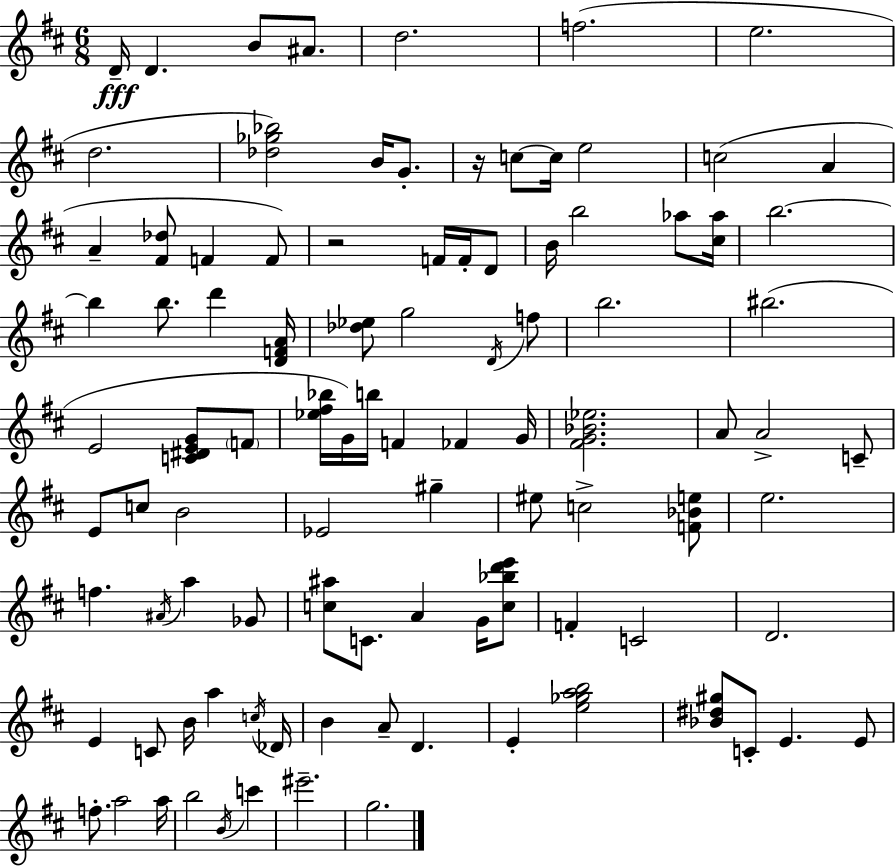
{
  \clef treble
  \numericTimeSignature
  \time 6/8
  \key d \major
  d'16--\fff d'4. b'8 ais'8. | d''2. | f''2.( | e''2. | \break d''2. | <des'' ges'' bes''>2) b'16 g'8.-. | r16 c''8~ c''16 e''2 | c''2( a'4 | \break a'4-- <fis' des''>8 f'4 f'8) | r2 f'16 f'16-. d'8 | b'16 b''2 aes''8 <cis'' aes''>16 | b''2.~ | \break b''4 b''8. d'''4 <d' f' a'>16 | <des'' ees''>8 g''2 \acciaccatura { d'16 } f''8 | b''2. | bis''2.( | \break e'2 <c' dis' e' g'>8 \parenthesize f'8 | <ees'' fis'' bes''>16 g'16) b''16 f'4 fes'4 g'16 | <fis' g' bes' ees''>2. | a'8 a'2-> c'8-- | \break e'8 c''8 b'2 | ees'2 gis''4-- | eis''8 c''2-> <f' bes' e''>8 | e''2. | \break f''4. \acciaccatura { ais'16 } a''4 ges'8 | <c'' ais''>8 c'8. a'4 g'16 <c'' bes'' d''' e'''>8 | f'4-. c'2 | d'2. | \break e'4 c'8 b'16 a''4 \acciaccatura { c''16 } des'16 | b'4 a'8-- d'4. | e'4-. <e'' ges'' a'' b''>2 | <bes' dis'' gis''>8 c'8-. e'4. e'8 | \break f''8.-. a''2 a''16 | b''2 \acciaccatura { b'16 } c'''4 | eis'''2.-- | g''2. | \break \bar "|."
}